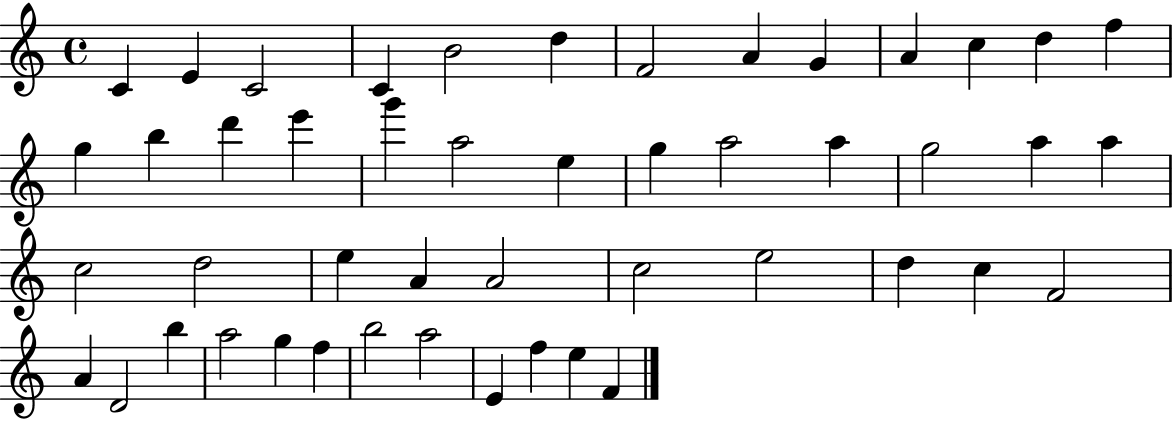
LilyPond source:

{
  \clef treble
  \time 4/4
  \defaultTimeSignature
  \key c \major
  c'4 e'4 c'2 | c'4 b'2 d''4 | f'2 a'4 g'4 | a'4 c''4 d''4 f''4 | \break g''4 b''4 d'''4 e'''4 | g'''4 a''2 e''4 | g''4 a''2 a''4 | g''2 a''4 a''4 | \break c''2 d''2 | e''4 a'4 a'2 | c''2 e''2 | d''4 c''4 f'2 | \break a'4 d'2 b''4 | a''2 g''4 f''4 | b''2 a''2 | e'4 f''4 e''4 f'4 | \break \bar "|."
}